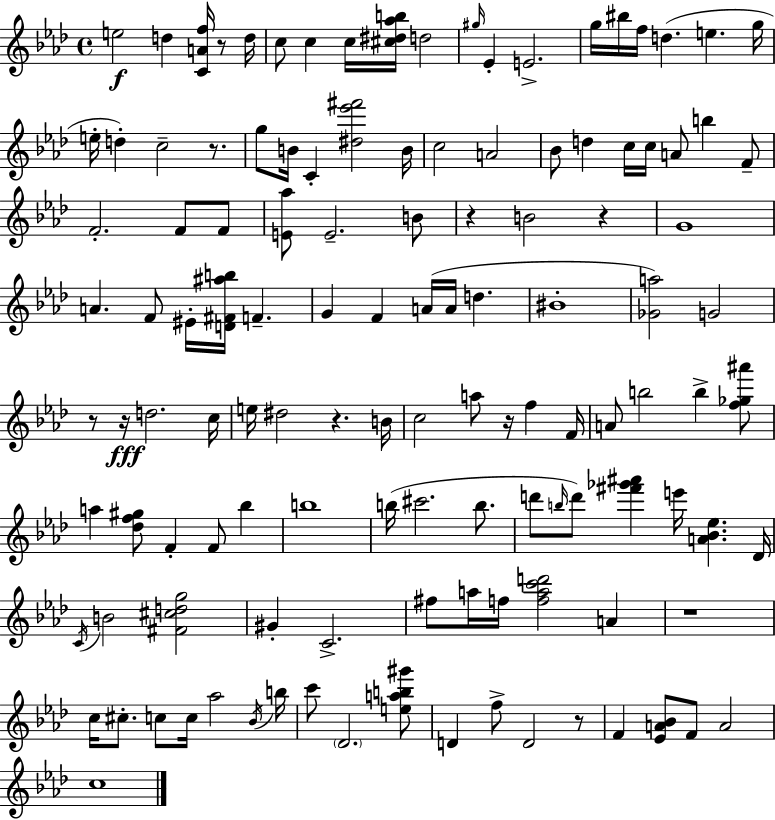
{
  \clef treble
  \time 4/4
  \defaultTimeSignature
  \key f \minor
  e''2\f d''4 <c' a' f''>16 r8 d''16 | c''8 c''4 c''16 <cis'' dis'' aes'' b''>16 d''2 | \grace { gis''16 } ees'4-. e'2.-> | g''16 bis''16 f''16 d''4.( e''4. g''16 | \break e''16-. d''4-.) c''2-- r8. | g''8 b'16 c'4-. <dis'' ees''' fis'''>2 b'16 | c''2 a'2 | bes'8 d''4 c''16 c''16 a'8 b''4 f'8-- | \break f'2.-. f'8 f'8 | <e' aes''>8 e'2.-- b'8 | r4 b'2 r4 | g'1 | \break a'4. f'8 eis'16-. <d' fis' ais'' b''>16 f'4.-- | g'4 f'4 a'16( a'16 d''4. | bis'1-. | <ges' a''>2) g'2 | \break r8 r16\fff d''2. c''16 | e''16 dis''2 r4. b'16 | c''2 a''8 r16 f''4 f'16 | a'8 b''2 b''4-> <f'' ges'' ais'''>8 | \break a''4 <des'' f'' gis''>8 f'4-. f'8 bes''4 | b''1 | b''16( cis'''2. b''8. | d'''8 \grace { b''16 } d'''8) <fis''' ges''' ais'''>4 e'''16 <a' bes' ees''>4. des'16 | \break \acciaccatura { c'16 } b'2 <fis' cis'' d'' g''>2 | gis'4-. c'2.-> | fis''8 a''16 f''16 <f'' a'' c''' d'''>2 a'4 | r1 | \break c''16 cis''8.-. c''8 c''16 aes''2 \acciaccatura { bes'16 } b''16 | c'''8 \parenthesize des'2. <e'' a'' b'' gis'''>8 | d'4 f''8-> d'2 r8 | f'4 <ees' a' bes'>8 f'8 a'2 | \break c''1 | \bar "|."
}